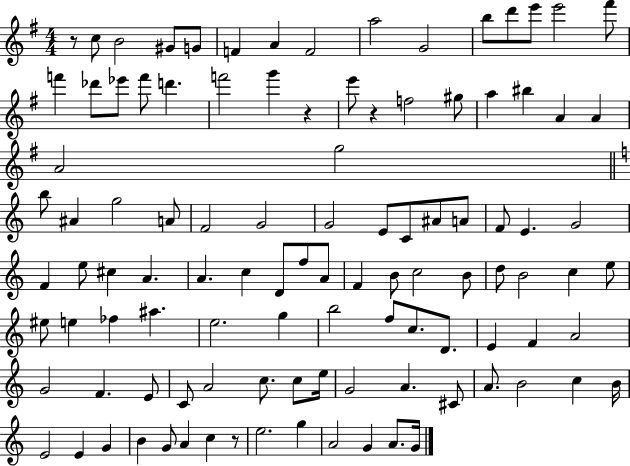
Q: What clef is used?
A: treble